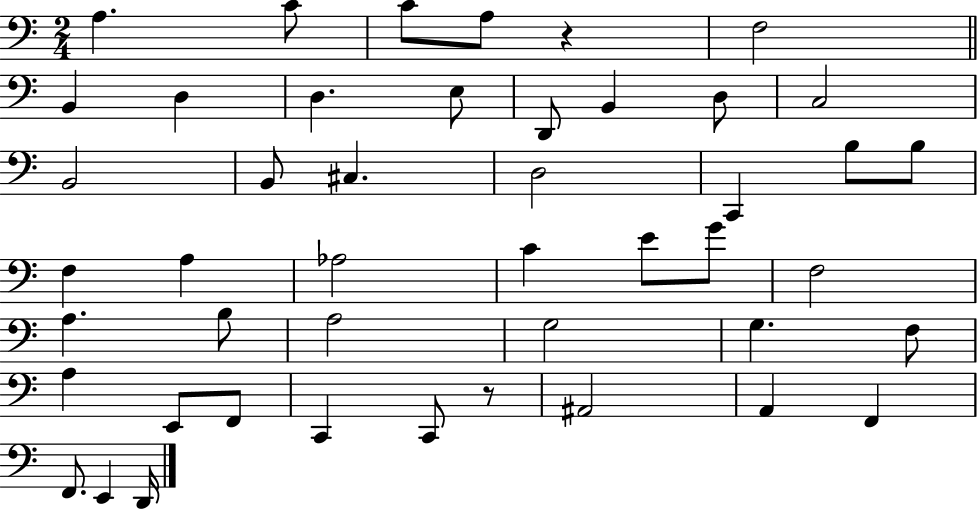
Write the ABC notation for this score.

X:1
T:
M:2/4
L:1/8
K:C clef=bass
A,3 C | C A, z2 | F,4 ||
K:C clef=bass
B,,2 D,2 | D,3 E, | D,, B,,2 D, | C,4 |
B,,4 | B,, ^C,3 | D,4 | C,,2 B, B, |
F,2 A,2 | _A,4 | C2 E G | F,4 |
A,3 B, | A,4 | G,4 | G,3 F, |
A,2 E,, F,, | C,,2 C,, z | ^A,,4 | A,,2 F,,2 |
F,,3/2 E,,2 D,,/2 |]